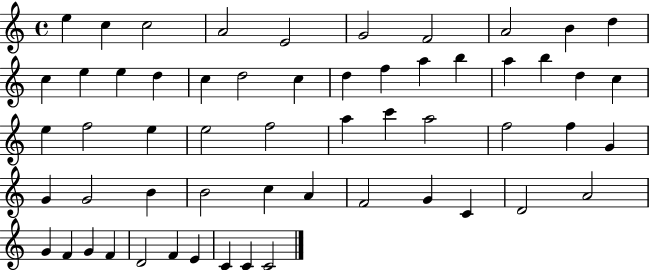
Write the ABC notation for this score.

X:1
T:
M:C
L:1/8
K:C
e2 c2 c4 | A4 E4 | G4 F4 | A4 B2 d2 |
c2 e2 e2 d2 | c2 d4 c2 | d2 f2 a2 b2 | a2 b2 d2 c2 |
e2 f4 e2 | e4 f4 | a2 c'2 a4 | f4 f2 G2 |
G2 G4 B2 | B4 c2 A2 | F4 G2 C2 | D4 A4 |
G2 F2 G2 F2 | D4 F2 E2 | C2 C2 C4 |]